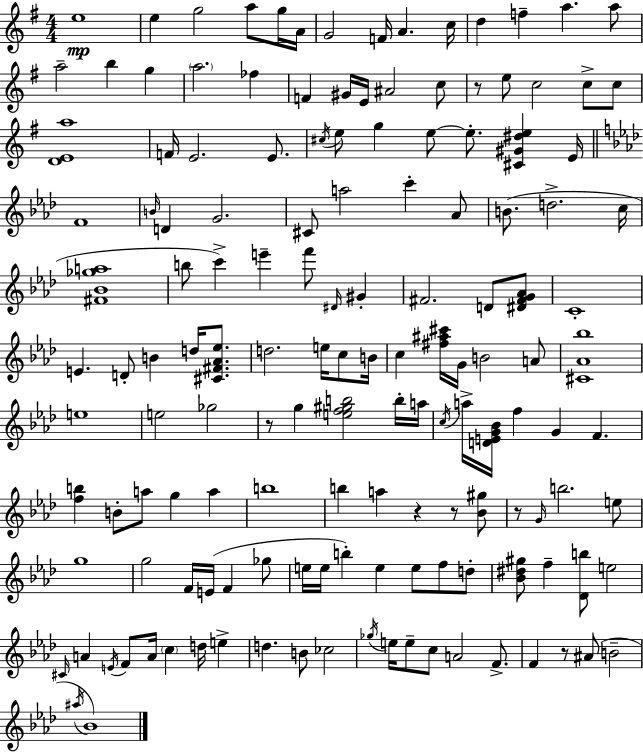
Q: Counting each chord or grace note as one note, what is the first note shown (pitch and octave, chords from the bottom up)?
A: E5